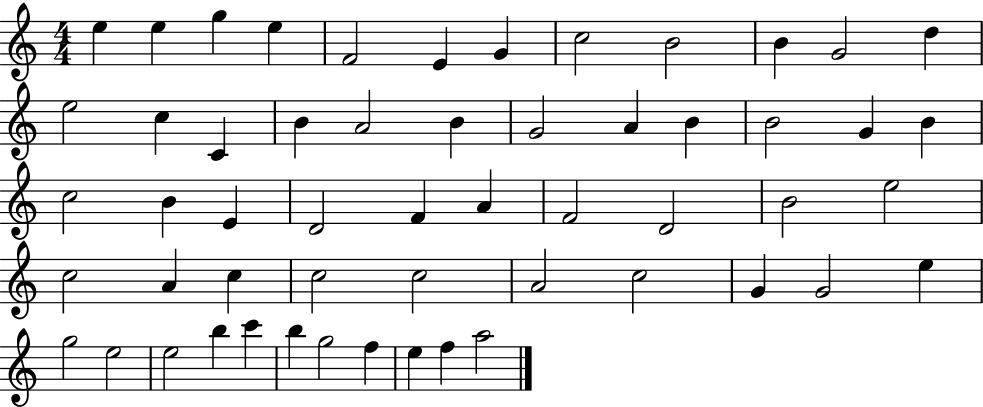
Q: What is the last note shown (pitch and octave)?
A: A5